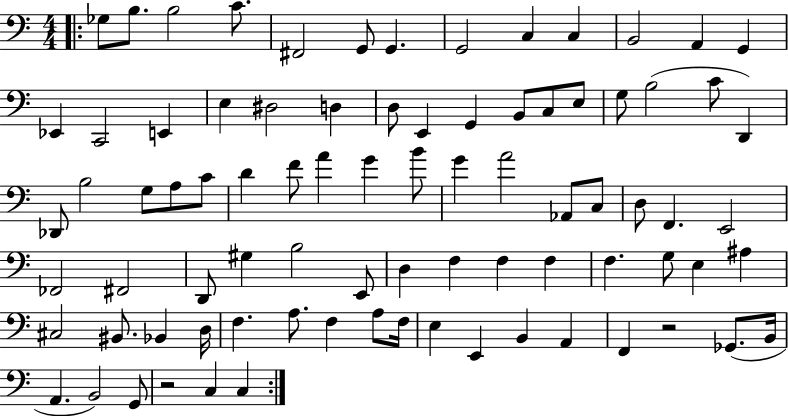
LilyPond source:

{
  \clef bass
  \numericTimeSignature
  \time 4/4
  \key c \major
  \repeat volta 2 { \bar ".|:" ges8 b8. b2 c'8. | fis,2 g,8 g,4. | g,2 c4 c4 | b,2 a,4 g,4 | \break ees,4 c,2 e,4 | e4 dis2 d4 | d8 e,4 g,4 b,8 c8 e8 | g8 b2( c'8 d,4) | \break des,8 b2 g8 a8 c'8 | d'4 f'8 a'4 g'4 b'8 | g'4 a'2 aes,8 c8 | d8 f,4. e,2 | \break fes,2 fis,2 | d,8 gis4 b2 e,8 | d4 f4 f4 f4 | f4. g8 e4 ais4 | \break cis2 bis,8. bes,4 d16 | f4. a8. f4 a8 f16 | e4 e,4 b,4 a,4 | f,4 r2 ges,8.( b,16 | \break a,4. b,2) g,8 | r2 c4 c4 | }
}